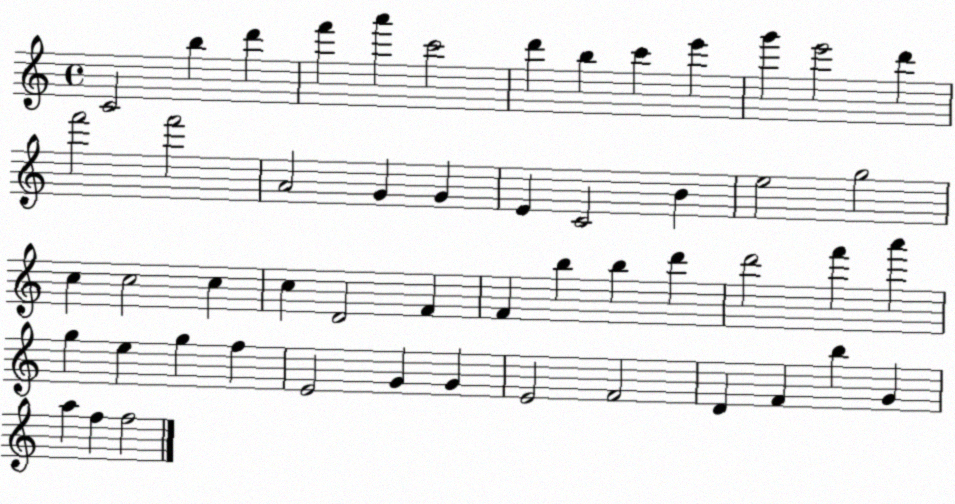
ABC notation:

X:1
T:
M:C
L:1/8
K:C
C4 b2 d'2 | f'2 a'2 c'4 | d'2 b2 c'2 e'2 | g'2 e'4 d'2 |
f'4 f'4 | A4 G2 G2 | E2 C4 B2 | e4 g4 |
c2 c4 c2 | c2 D4 F2 | F2 b2 b2 d'2 | d'4 f'2 a'2 |
g2 e2 g2 f2 | E4 G2 G2 | E4 F4 | D2 F2 b2 G2 |
a2 f2 f4 |]